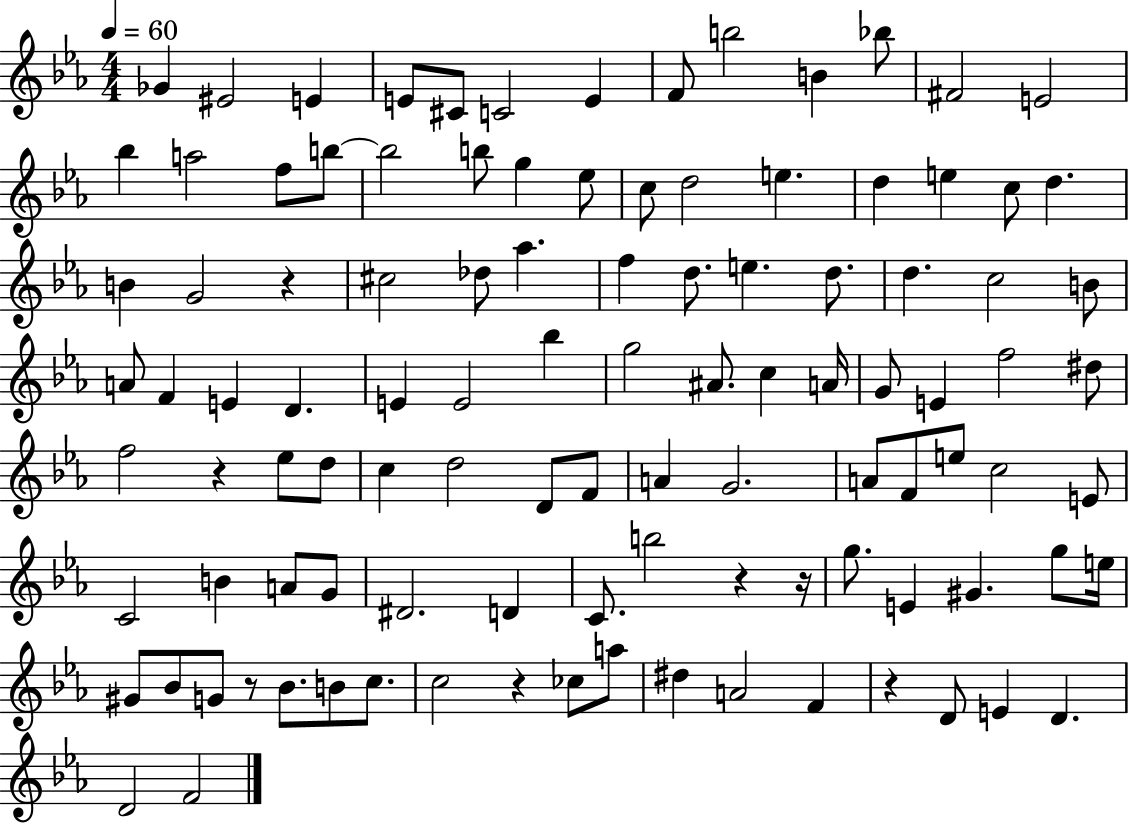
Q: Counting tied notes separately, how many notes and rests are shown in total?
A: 106